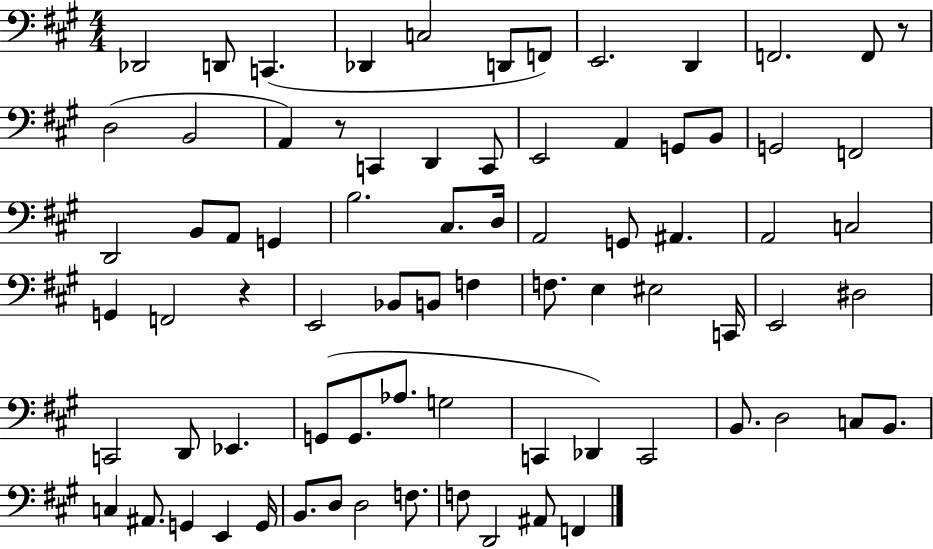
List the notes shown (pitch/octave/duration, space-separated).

Db2/h D2/e C2/q. Db2/q C3/h D2/e F2/e E2/h. D2/q F2/h. F2/e R/e D3/h B2/h A2/q R/e C2/q D2/q C2/e E2/h A2/q G2/e B2/e G2/h F2/h D2/h B2/e A2/e G2/q B3/h. C#3/e. D3/s A2/h G2/e A#2/q. A2/h C3/h G2/q F2/h R/q E2/h Bb2/e B2/e F3/q F3/e. E3/q E#3/h C2/s E2/h D#3/h C2/h D2/e Eb2/q. G2/e G2/e. Ab3/e. G3/h C2/q Db2/q C2/h B2/e. D3/h C3/e B2/e. C3/q A#2/e. G2/q E2/q G2/s B2/e. D3/e D3/h F3/e. F3/e D2/h A#2/e F2/q